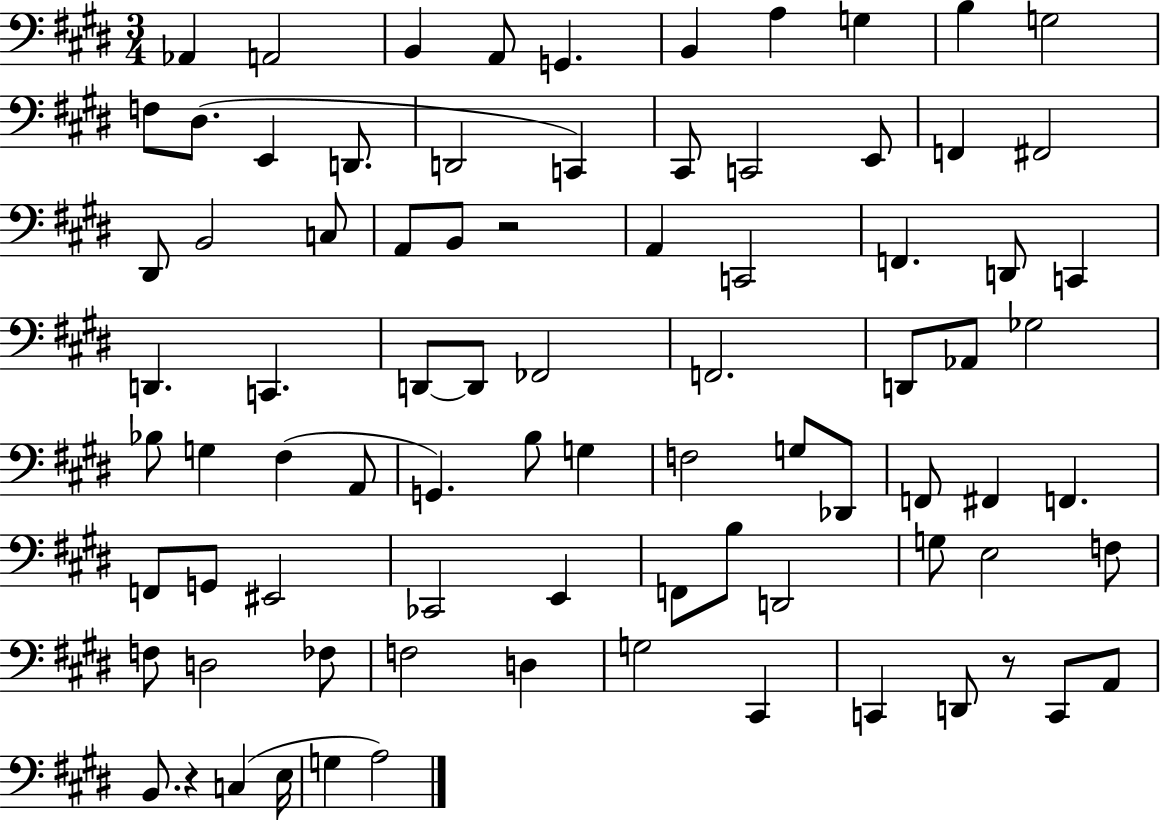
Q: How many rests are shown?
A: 3